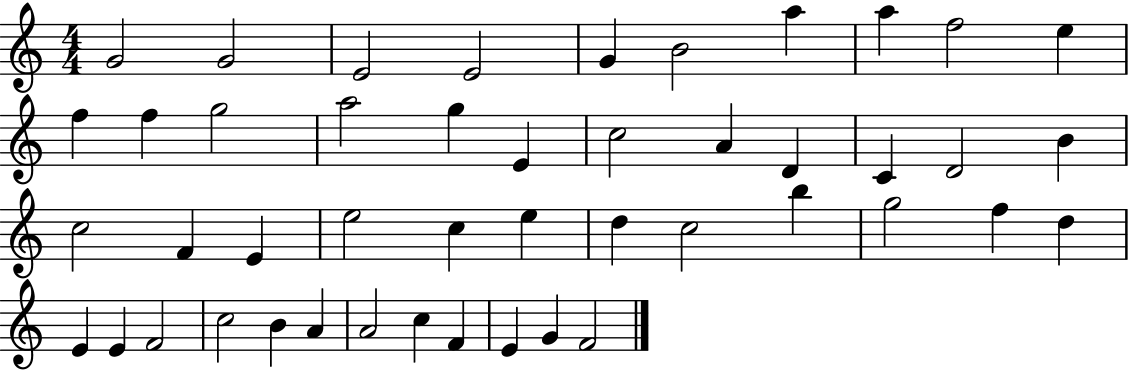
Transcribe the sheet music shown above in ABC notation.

X:1
T:
M:4/4
L:1/8
K:C
G4 G4 | E4 E4 | G2 B4 a2 | a2 f4 e2 |
f2 f2 g4 | a4 g2 E2 | c4 A2 D2 | C2 D4 B2 |
c4 F2 E2 | e4 c2 e2 | d2 c4 b2 | g4 f2 d2 |
E2 E2 F4 | c4 B2 A2 | A4 c2 F2 | E2 G2 F4 |]